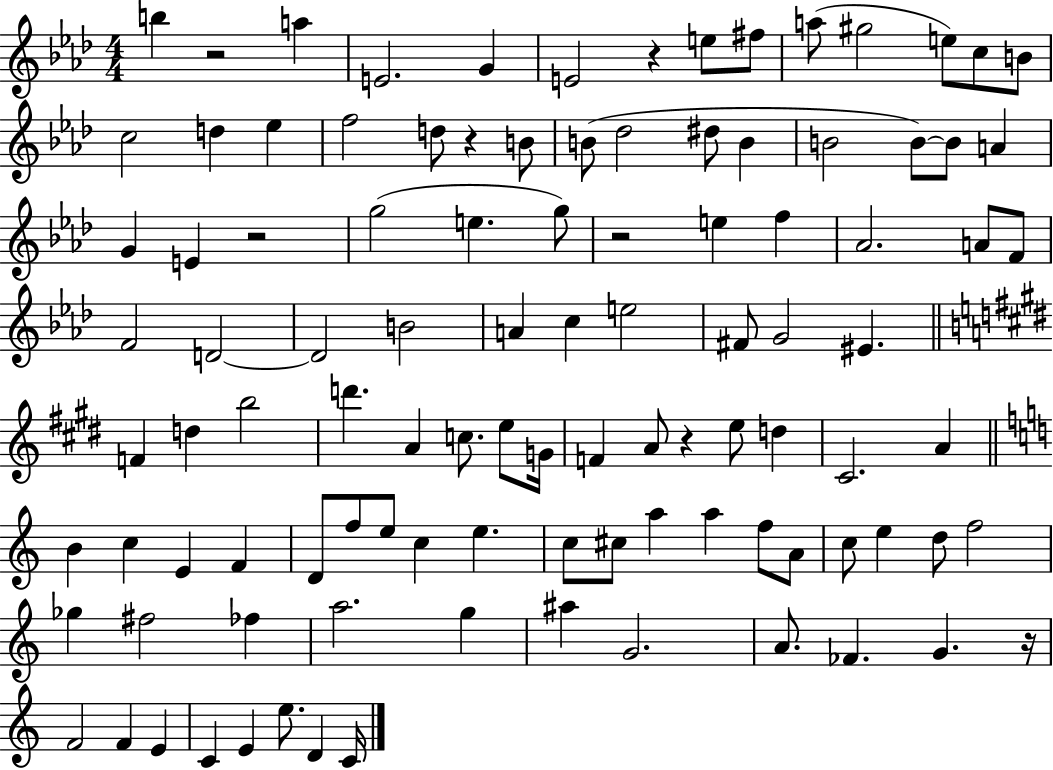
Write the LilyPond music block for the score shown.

{
  \clef treble
  \numericTimeSignature
  \time 4/4
  \key aes \major
  b''4 r2 a''4 | e'2. g'4 | e'2 r4 e''8 fis''8 | a''8( gis''2 e''8) c''8 b'8 | \break c''2 d''4 ees''4 | f''2 d''8 r4 b'8 | b'8( des''2 dis''8 b'4 | b'2 b'8~) b'8 a'4 | \break g'4 e'4 r2 | g''2( e''4. g''8) | r2 e''4 f''4 | aes'2. a'8 f'8 | \break f'2 d'2~ | d'2 b'2 | a'4 c''4 e''2 | fis'8 g'2 eis'4. | \break \bar "||" \break \key e \major f'4 d''4 b''2 | d'''4. a'4 c''8. e''8 g'16 | f'4 a'8 r4 e''8 d''4 | cis'2. a'4 | \break \bar "||" \break \key c \major b'4 c''4 e'4 f'4 | d'8 f''8 e''8 c''4 e''4. | c''8 cis''8 a''4 a''4 f''8 a'8 | c''8 e''4 d''8 f''2 | \break ges''4 fis''2 fes''4 | a''2. g''4 | ais''4 g'2. | a'8. fes'4. g'4. r16 | \break f'2 f'4 e'4 | c'4 e'4 e''8. d'4 c'16 | \bar "|."
}